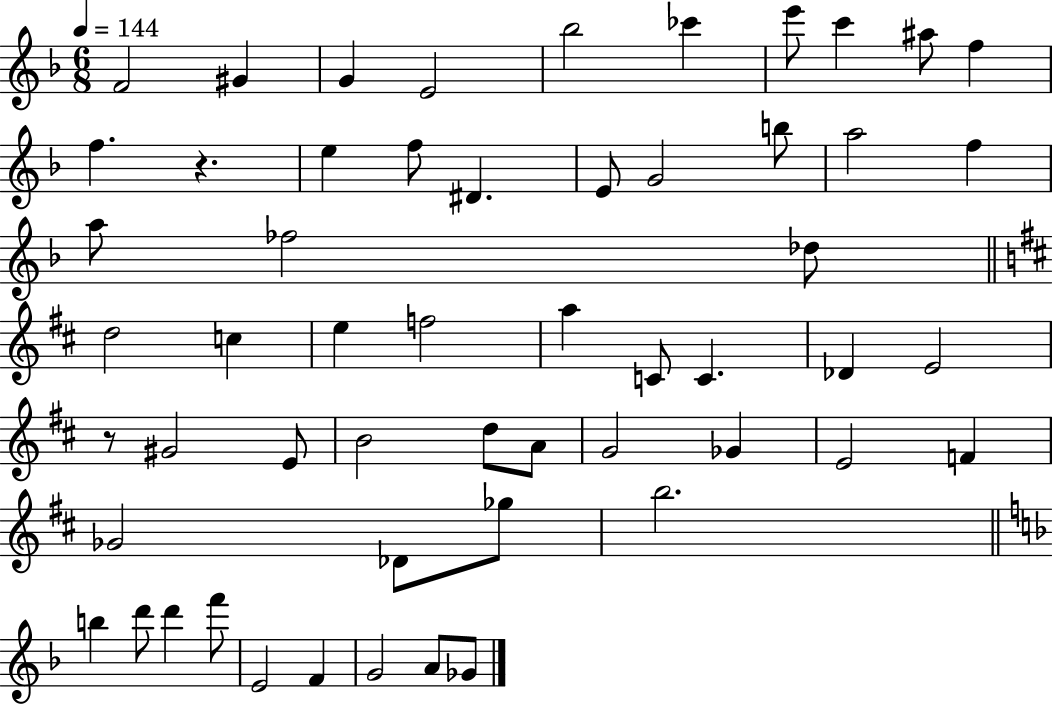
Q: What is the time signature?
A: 6/8